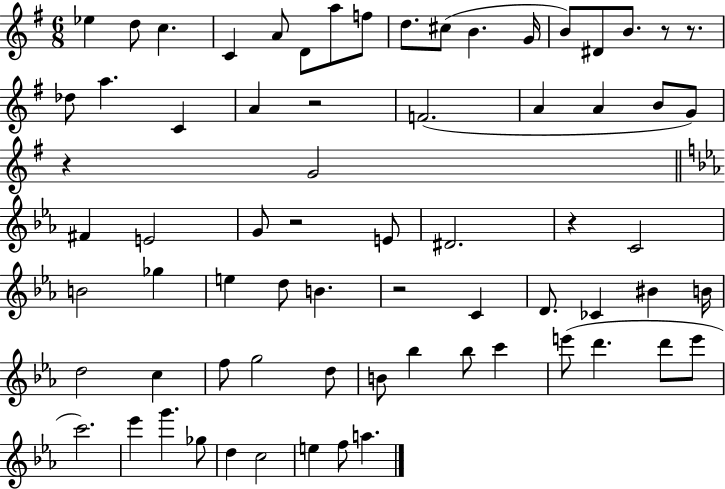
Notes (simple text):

Eb5/q D5/e C5/q. C4/q A4/e D4/e A5/e F5/e D5/e. C#5/e B4/q. G4/s B4/e D#4/e B4/e. R/e R/e. Db5/e A5/q. C4/q A4/q R/h F4/h. A4/q A4/q B4/e G4/e R/q G4/h F#4/q E4/h G4/e R/h E4/e D#4/h. R/q C4/h B4/h Gb5/q E5/q D5/e B4/q. R/h C4/q D4/e. Cb4/q B#4/q B4/s D5/h C5/q F5/e G5/h D5/e B4/e Bb5/q Bb5/e C6/q E6/e D6/q. D6/e E6/e C6/h. Eb6/q G6/q. Gb5/e D5/q C5/h E5/q F5/e A5/q.